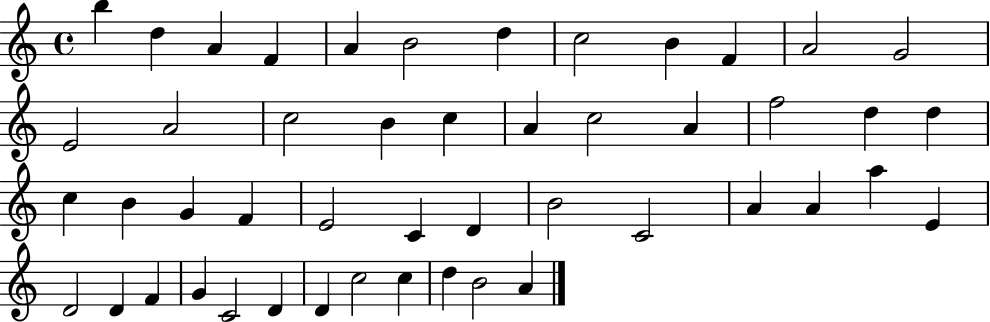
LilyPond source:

{
  \clef treble
  \time 4/4
  \defaultTimeSignature
  \key c \major
  b''4 d''4 a'4 f'4 | a'4 b'2 d''4 | c''2 b'4 f'4 | a'2 g'2 | \break e'2 a'2 | c''2 b'4 c''4 | a'4 c''2 a'4 | f''2 d''4 d''4 | \break c''4 b'4 g'4 f'4 | e'2 c'4 d'4 | b'2 c'2 | a'4 a'4 a''4 e'4 | \break d'2 d'4 f'4 | g'4 c'2 d'4 | d'4 c''2 c''4 | d''4 b'2 a'4 | \break \bar "|."
}